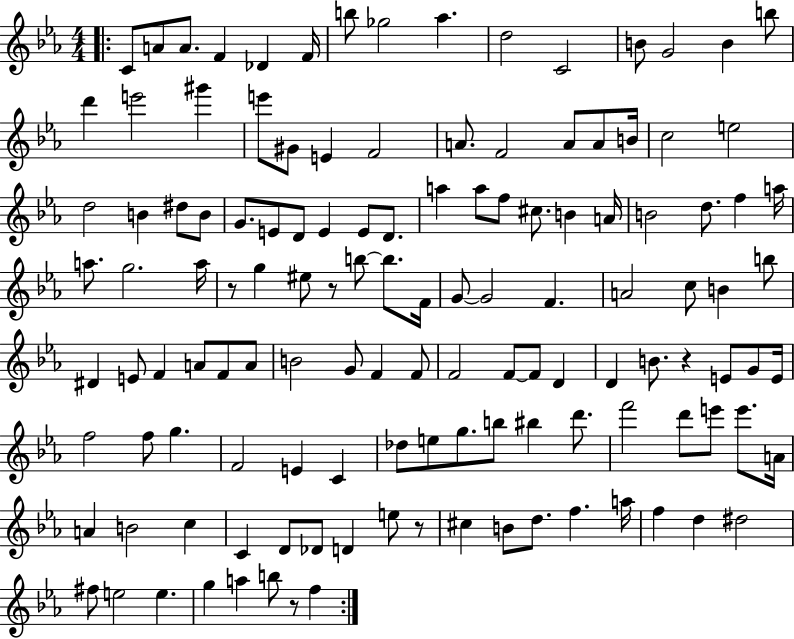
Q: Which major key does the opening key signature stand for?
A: Eb major